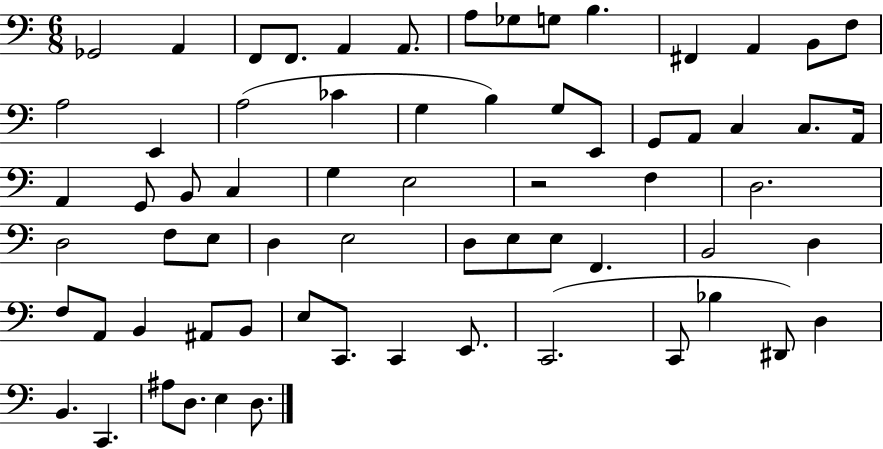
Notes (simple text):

Gb2/h A2/q F2/e F2/e. A2/q A2/e. A3/e Gb3/e G3/e B3/q. F#2/q A2/q B2/e F3/e A3/h E2/q A3/h Cb4/q G3/q B3/q G3/e E2/e G2/e A2/e C3/q C3/e. A2/s A2/q G2/e B2/e C3/q G3/q E3/h R/h F3/q D3/h. D3/h F3/e E3/e D3/q E3/h D3/e E3/e E3/e F2/q. B2/h D3/q F3/e A2/e B2/q A#2/e B2/e E3/e C2/e. C2/q E2/e. C2/h. C2/e Bb3/q D#2/e D3/q B2/q. C2/q. A#3/e D3/e. E3/q D3/e.